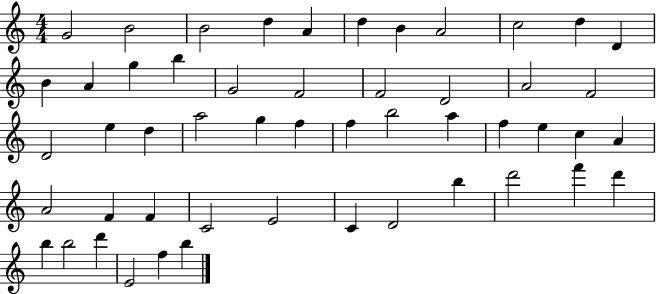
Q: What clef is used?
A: treble